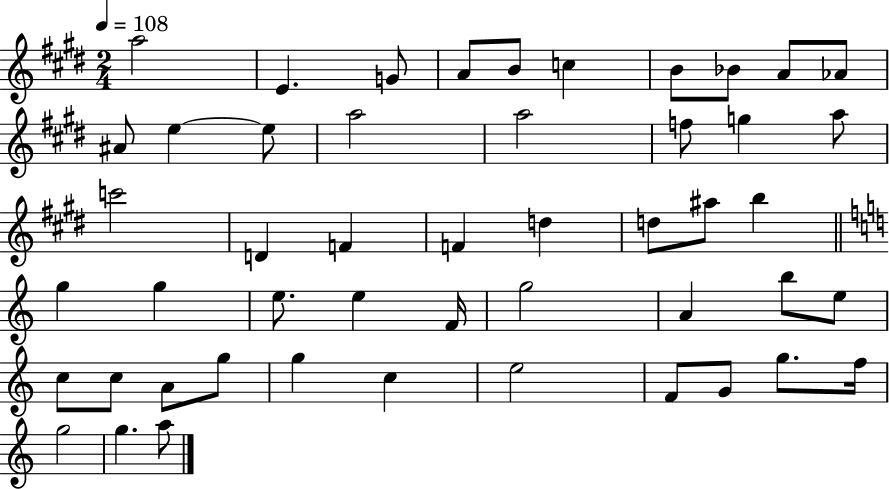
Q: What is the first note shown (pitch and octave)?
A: A5